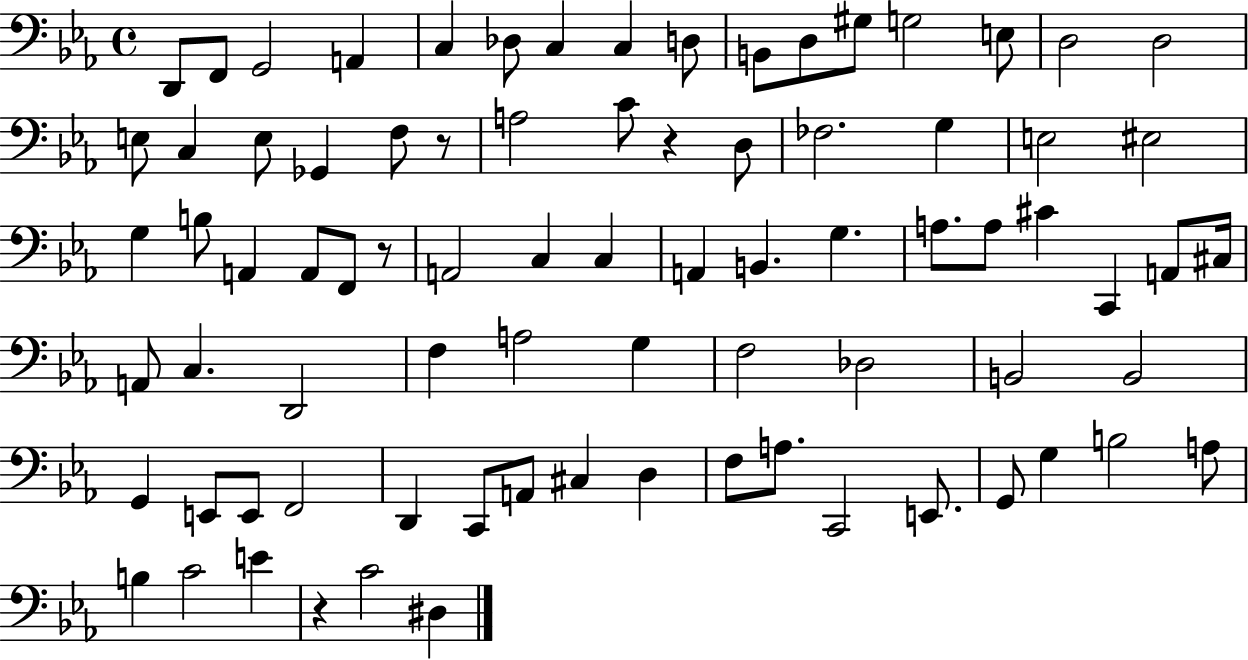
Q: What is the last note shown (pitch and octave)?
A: D#3